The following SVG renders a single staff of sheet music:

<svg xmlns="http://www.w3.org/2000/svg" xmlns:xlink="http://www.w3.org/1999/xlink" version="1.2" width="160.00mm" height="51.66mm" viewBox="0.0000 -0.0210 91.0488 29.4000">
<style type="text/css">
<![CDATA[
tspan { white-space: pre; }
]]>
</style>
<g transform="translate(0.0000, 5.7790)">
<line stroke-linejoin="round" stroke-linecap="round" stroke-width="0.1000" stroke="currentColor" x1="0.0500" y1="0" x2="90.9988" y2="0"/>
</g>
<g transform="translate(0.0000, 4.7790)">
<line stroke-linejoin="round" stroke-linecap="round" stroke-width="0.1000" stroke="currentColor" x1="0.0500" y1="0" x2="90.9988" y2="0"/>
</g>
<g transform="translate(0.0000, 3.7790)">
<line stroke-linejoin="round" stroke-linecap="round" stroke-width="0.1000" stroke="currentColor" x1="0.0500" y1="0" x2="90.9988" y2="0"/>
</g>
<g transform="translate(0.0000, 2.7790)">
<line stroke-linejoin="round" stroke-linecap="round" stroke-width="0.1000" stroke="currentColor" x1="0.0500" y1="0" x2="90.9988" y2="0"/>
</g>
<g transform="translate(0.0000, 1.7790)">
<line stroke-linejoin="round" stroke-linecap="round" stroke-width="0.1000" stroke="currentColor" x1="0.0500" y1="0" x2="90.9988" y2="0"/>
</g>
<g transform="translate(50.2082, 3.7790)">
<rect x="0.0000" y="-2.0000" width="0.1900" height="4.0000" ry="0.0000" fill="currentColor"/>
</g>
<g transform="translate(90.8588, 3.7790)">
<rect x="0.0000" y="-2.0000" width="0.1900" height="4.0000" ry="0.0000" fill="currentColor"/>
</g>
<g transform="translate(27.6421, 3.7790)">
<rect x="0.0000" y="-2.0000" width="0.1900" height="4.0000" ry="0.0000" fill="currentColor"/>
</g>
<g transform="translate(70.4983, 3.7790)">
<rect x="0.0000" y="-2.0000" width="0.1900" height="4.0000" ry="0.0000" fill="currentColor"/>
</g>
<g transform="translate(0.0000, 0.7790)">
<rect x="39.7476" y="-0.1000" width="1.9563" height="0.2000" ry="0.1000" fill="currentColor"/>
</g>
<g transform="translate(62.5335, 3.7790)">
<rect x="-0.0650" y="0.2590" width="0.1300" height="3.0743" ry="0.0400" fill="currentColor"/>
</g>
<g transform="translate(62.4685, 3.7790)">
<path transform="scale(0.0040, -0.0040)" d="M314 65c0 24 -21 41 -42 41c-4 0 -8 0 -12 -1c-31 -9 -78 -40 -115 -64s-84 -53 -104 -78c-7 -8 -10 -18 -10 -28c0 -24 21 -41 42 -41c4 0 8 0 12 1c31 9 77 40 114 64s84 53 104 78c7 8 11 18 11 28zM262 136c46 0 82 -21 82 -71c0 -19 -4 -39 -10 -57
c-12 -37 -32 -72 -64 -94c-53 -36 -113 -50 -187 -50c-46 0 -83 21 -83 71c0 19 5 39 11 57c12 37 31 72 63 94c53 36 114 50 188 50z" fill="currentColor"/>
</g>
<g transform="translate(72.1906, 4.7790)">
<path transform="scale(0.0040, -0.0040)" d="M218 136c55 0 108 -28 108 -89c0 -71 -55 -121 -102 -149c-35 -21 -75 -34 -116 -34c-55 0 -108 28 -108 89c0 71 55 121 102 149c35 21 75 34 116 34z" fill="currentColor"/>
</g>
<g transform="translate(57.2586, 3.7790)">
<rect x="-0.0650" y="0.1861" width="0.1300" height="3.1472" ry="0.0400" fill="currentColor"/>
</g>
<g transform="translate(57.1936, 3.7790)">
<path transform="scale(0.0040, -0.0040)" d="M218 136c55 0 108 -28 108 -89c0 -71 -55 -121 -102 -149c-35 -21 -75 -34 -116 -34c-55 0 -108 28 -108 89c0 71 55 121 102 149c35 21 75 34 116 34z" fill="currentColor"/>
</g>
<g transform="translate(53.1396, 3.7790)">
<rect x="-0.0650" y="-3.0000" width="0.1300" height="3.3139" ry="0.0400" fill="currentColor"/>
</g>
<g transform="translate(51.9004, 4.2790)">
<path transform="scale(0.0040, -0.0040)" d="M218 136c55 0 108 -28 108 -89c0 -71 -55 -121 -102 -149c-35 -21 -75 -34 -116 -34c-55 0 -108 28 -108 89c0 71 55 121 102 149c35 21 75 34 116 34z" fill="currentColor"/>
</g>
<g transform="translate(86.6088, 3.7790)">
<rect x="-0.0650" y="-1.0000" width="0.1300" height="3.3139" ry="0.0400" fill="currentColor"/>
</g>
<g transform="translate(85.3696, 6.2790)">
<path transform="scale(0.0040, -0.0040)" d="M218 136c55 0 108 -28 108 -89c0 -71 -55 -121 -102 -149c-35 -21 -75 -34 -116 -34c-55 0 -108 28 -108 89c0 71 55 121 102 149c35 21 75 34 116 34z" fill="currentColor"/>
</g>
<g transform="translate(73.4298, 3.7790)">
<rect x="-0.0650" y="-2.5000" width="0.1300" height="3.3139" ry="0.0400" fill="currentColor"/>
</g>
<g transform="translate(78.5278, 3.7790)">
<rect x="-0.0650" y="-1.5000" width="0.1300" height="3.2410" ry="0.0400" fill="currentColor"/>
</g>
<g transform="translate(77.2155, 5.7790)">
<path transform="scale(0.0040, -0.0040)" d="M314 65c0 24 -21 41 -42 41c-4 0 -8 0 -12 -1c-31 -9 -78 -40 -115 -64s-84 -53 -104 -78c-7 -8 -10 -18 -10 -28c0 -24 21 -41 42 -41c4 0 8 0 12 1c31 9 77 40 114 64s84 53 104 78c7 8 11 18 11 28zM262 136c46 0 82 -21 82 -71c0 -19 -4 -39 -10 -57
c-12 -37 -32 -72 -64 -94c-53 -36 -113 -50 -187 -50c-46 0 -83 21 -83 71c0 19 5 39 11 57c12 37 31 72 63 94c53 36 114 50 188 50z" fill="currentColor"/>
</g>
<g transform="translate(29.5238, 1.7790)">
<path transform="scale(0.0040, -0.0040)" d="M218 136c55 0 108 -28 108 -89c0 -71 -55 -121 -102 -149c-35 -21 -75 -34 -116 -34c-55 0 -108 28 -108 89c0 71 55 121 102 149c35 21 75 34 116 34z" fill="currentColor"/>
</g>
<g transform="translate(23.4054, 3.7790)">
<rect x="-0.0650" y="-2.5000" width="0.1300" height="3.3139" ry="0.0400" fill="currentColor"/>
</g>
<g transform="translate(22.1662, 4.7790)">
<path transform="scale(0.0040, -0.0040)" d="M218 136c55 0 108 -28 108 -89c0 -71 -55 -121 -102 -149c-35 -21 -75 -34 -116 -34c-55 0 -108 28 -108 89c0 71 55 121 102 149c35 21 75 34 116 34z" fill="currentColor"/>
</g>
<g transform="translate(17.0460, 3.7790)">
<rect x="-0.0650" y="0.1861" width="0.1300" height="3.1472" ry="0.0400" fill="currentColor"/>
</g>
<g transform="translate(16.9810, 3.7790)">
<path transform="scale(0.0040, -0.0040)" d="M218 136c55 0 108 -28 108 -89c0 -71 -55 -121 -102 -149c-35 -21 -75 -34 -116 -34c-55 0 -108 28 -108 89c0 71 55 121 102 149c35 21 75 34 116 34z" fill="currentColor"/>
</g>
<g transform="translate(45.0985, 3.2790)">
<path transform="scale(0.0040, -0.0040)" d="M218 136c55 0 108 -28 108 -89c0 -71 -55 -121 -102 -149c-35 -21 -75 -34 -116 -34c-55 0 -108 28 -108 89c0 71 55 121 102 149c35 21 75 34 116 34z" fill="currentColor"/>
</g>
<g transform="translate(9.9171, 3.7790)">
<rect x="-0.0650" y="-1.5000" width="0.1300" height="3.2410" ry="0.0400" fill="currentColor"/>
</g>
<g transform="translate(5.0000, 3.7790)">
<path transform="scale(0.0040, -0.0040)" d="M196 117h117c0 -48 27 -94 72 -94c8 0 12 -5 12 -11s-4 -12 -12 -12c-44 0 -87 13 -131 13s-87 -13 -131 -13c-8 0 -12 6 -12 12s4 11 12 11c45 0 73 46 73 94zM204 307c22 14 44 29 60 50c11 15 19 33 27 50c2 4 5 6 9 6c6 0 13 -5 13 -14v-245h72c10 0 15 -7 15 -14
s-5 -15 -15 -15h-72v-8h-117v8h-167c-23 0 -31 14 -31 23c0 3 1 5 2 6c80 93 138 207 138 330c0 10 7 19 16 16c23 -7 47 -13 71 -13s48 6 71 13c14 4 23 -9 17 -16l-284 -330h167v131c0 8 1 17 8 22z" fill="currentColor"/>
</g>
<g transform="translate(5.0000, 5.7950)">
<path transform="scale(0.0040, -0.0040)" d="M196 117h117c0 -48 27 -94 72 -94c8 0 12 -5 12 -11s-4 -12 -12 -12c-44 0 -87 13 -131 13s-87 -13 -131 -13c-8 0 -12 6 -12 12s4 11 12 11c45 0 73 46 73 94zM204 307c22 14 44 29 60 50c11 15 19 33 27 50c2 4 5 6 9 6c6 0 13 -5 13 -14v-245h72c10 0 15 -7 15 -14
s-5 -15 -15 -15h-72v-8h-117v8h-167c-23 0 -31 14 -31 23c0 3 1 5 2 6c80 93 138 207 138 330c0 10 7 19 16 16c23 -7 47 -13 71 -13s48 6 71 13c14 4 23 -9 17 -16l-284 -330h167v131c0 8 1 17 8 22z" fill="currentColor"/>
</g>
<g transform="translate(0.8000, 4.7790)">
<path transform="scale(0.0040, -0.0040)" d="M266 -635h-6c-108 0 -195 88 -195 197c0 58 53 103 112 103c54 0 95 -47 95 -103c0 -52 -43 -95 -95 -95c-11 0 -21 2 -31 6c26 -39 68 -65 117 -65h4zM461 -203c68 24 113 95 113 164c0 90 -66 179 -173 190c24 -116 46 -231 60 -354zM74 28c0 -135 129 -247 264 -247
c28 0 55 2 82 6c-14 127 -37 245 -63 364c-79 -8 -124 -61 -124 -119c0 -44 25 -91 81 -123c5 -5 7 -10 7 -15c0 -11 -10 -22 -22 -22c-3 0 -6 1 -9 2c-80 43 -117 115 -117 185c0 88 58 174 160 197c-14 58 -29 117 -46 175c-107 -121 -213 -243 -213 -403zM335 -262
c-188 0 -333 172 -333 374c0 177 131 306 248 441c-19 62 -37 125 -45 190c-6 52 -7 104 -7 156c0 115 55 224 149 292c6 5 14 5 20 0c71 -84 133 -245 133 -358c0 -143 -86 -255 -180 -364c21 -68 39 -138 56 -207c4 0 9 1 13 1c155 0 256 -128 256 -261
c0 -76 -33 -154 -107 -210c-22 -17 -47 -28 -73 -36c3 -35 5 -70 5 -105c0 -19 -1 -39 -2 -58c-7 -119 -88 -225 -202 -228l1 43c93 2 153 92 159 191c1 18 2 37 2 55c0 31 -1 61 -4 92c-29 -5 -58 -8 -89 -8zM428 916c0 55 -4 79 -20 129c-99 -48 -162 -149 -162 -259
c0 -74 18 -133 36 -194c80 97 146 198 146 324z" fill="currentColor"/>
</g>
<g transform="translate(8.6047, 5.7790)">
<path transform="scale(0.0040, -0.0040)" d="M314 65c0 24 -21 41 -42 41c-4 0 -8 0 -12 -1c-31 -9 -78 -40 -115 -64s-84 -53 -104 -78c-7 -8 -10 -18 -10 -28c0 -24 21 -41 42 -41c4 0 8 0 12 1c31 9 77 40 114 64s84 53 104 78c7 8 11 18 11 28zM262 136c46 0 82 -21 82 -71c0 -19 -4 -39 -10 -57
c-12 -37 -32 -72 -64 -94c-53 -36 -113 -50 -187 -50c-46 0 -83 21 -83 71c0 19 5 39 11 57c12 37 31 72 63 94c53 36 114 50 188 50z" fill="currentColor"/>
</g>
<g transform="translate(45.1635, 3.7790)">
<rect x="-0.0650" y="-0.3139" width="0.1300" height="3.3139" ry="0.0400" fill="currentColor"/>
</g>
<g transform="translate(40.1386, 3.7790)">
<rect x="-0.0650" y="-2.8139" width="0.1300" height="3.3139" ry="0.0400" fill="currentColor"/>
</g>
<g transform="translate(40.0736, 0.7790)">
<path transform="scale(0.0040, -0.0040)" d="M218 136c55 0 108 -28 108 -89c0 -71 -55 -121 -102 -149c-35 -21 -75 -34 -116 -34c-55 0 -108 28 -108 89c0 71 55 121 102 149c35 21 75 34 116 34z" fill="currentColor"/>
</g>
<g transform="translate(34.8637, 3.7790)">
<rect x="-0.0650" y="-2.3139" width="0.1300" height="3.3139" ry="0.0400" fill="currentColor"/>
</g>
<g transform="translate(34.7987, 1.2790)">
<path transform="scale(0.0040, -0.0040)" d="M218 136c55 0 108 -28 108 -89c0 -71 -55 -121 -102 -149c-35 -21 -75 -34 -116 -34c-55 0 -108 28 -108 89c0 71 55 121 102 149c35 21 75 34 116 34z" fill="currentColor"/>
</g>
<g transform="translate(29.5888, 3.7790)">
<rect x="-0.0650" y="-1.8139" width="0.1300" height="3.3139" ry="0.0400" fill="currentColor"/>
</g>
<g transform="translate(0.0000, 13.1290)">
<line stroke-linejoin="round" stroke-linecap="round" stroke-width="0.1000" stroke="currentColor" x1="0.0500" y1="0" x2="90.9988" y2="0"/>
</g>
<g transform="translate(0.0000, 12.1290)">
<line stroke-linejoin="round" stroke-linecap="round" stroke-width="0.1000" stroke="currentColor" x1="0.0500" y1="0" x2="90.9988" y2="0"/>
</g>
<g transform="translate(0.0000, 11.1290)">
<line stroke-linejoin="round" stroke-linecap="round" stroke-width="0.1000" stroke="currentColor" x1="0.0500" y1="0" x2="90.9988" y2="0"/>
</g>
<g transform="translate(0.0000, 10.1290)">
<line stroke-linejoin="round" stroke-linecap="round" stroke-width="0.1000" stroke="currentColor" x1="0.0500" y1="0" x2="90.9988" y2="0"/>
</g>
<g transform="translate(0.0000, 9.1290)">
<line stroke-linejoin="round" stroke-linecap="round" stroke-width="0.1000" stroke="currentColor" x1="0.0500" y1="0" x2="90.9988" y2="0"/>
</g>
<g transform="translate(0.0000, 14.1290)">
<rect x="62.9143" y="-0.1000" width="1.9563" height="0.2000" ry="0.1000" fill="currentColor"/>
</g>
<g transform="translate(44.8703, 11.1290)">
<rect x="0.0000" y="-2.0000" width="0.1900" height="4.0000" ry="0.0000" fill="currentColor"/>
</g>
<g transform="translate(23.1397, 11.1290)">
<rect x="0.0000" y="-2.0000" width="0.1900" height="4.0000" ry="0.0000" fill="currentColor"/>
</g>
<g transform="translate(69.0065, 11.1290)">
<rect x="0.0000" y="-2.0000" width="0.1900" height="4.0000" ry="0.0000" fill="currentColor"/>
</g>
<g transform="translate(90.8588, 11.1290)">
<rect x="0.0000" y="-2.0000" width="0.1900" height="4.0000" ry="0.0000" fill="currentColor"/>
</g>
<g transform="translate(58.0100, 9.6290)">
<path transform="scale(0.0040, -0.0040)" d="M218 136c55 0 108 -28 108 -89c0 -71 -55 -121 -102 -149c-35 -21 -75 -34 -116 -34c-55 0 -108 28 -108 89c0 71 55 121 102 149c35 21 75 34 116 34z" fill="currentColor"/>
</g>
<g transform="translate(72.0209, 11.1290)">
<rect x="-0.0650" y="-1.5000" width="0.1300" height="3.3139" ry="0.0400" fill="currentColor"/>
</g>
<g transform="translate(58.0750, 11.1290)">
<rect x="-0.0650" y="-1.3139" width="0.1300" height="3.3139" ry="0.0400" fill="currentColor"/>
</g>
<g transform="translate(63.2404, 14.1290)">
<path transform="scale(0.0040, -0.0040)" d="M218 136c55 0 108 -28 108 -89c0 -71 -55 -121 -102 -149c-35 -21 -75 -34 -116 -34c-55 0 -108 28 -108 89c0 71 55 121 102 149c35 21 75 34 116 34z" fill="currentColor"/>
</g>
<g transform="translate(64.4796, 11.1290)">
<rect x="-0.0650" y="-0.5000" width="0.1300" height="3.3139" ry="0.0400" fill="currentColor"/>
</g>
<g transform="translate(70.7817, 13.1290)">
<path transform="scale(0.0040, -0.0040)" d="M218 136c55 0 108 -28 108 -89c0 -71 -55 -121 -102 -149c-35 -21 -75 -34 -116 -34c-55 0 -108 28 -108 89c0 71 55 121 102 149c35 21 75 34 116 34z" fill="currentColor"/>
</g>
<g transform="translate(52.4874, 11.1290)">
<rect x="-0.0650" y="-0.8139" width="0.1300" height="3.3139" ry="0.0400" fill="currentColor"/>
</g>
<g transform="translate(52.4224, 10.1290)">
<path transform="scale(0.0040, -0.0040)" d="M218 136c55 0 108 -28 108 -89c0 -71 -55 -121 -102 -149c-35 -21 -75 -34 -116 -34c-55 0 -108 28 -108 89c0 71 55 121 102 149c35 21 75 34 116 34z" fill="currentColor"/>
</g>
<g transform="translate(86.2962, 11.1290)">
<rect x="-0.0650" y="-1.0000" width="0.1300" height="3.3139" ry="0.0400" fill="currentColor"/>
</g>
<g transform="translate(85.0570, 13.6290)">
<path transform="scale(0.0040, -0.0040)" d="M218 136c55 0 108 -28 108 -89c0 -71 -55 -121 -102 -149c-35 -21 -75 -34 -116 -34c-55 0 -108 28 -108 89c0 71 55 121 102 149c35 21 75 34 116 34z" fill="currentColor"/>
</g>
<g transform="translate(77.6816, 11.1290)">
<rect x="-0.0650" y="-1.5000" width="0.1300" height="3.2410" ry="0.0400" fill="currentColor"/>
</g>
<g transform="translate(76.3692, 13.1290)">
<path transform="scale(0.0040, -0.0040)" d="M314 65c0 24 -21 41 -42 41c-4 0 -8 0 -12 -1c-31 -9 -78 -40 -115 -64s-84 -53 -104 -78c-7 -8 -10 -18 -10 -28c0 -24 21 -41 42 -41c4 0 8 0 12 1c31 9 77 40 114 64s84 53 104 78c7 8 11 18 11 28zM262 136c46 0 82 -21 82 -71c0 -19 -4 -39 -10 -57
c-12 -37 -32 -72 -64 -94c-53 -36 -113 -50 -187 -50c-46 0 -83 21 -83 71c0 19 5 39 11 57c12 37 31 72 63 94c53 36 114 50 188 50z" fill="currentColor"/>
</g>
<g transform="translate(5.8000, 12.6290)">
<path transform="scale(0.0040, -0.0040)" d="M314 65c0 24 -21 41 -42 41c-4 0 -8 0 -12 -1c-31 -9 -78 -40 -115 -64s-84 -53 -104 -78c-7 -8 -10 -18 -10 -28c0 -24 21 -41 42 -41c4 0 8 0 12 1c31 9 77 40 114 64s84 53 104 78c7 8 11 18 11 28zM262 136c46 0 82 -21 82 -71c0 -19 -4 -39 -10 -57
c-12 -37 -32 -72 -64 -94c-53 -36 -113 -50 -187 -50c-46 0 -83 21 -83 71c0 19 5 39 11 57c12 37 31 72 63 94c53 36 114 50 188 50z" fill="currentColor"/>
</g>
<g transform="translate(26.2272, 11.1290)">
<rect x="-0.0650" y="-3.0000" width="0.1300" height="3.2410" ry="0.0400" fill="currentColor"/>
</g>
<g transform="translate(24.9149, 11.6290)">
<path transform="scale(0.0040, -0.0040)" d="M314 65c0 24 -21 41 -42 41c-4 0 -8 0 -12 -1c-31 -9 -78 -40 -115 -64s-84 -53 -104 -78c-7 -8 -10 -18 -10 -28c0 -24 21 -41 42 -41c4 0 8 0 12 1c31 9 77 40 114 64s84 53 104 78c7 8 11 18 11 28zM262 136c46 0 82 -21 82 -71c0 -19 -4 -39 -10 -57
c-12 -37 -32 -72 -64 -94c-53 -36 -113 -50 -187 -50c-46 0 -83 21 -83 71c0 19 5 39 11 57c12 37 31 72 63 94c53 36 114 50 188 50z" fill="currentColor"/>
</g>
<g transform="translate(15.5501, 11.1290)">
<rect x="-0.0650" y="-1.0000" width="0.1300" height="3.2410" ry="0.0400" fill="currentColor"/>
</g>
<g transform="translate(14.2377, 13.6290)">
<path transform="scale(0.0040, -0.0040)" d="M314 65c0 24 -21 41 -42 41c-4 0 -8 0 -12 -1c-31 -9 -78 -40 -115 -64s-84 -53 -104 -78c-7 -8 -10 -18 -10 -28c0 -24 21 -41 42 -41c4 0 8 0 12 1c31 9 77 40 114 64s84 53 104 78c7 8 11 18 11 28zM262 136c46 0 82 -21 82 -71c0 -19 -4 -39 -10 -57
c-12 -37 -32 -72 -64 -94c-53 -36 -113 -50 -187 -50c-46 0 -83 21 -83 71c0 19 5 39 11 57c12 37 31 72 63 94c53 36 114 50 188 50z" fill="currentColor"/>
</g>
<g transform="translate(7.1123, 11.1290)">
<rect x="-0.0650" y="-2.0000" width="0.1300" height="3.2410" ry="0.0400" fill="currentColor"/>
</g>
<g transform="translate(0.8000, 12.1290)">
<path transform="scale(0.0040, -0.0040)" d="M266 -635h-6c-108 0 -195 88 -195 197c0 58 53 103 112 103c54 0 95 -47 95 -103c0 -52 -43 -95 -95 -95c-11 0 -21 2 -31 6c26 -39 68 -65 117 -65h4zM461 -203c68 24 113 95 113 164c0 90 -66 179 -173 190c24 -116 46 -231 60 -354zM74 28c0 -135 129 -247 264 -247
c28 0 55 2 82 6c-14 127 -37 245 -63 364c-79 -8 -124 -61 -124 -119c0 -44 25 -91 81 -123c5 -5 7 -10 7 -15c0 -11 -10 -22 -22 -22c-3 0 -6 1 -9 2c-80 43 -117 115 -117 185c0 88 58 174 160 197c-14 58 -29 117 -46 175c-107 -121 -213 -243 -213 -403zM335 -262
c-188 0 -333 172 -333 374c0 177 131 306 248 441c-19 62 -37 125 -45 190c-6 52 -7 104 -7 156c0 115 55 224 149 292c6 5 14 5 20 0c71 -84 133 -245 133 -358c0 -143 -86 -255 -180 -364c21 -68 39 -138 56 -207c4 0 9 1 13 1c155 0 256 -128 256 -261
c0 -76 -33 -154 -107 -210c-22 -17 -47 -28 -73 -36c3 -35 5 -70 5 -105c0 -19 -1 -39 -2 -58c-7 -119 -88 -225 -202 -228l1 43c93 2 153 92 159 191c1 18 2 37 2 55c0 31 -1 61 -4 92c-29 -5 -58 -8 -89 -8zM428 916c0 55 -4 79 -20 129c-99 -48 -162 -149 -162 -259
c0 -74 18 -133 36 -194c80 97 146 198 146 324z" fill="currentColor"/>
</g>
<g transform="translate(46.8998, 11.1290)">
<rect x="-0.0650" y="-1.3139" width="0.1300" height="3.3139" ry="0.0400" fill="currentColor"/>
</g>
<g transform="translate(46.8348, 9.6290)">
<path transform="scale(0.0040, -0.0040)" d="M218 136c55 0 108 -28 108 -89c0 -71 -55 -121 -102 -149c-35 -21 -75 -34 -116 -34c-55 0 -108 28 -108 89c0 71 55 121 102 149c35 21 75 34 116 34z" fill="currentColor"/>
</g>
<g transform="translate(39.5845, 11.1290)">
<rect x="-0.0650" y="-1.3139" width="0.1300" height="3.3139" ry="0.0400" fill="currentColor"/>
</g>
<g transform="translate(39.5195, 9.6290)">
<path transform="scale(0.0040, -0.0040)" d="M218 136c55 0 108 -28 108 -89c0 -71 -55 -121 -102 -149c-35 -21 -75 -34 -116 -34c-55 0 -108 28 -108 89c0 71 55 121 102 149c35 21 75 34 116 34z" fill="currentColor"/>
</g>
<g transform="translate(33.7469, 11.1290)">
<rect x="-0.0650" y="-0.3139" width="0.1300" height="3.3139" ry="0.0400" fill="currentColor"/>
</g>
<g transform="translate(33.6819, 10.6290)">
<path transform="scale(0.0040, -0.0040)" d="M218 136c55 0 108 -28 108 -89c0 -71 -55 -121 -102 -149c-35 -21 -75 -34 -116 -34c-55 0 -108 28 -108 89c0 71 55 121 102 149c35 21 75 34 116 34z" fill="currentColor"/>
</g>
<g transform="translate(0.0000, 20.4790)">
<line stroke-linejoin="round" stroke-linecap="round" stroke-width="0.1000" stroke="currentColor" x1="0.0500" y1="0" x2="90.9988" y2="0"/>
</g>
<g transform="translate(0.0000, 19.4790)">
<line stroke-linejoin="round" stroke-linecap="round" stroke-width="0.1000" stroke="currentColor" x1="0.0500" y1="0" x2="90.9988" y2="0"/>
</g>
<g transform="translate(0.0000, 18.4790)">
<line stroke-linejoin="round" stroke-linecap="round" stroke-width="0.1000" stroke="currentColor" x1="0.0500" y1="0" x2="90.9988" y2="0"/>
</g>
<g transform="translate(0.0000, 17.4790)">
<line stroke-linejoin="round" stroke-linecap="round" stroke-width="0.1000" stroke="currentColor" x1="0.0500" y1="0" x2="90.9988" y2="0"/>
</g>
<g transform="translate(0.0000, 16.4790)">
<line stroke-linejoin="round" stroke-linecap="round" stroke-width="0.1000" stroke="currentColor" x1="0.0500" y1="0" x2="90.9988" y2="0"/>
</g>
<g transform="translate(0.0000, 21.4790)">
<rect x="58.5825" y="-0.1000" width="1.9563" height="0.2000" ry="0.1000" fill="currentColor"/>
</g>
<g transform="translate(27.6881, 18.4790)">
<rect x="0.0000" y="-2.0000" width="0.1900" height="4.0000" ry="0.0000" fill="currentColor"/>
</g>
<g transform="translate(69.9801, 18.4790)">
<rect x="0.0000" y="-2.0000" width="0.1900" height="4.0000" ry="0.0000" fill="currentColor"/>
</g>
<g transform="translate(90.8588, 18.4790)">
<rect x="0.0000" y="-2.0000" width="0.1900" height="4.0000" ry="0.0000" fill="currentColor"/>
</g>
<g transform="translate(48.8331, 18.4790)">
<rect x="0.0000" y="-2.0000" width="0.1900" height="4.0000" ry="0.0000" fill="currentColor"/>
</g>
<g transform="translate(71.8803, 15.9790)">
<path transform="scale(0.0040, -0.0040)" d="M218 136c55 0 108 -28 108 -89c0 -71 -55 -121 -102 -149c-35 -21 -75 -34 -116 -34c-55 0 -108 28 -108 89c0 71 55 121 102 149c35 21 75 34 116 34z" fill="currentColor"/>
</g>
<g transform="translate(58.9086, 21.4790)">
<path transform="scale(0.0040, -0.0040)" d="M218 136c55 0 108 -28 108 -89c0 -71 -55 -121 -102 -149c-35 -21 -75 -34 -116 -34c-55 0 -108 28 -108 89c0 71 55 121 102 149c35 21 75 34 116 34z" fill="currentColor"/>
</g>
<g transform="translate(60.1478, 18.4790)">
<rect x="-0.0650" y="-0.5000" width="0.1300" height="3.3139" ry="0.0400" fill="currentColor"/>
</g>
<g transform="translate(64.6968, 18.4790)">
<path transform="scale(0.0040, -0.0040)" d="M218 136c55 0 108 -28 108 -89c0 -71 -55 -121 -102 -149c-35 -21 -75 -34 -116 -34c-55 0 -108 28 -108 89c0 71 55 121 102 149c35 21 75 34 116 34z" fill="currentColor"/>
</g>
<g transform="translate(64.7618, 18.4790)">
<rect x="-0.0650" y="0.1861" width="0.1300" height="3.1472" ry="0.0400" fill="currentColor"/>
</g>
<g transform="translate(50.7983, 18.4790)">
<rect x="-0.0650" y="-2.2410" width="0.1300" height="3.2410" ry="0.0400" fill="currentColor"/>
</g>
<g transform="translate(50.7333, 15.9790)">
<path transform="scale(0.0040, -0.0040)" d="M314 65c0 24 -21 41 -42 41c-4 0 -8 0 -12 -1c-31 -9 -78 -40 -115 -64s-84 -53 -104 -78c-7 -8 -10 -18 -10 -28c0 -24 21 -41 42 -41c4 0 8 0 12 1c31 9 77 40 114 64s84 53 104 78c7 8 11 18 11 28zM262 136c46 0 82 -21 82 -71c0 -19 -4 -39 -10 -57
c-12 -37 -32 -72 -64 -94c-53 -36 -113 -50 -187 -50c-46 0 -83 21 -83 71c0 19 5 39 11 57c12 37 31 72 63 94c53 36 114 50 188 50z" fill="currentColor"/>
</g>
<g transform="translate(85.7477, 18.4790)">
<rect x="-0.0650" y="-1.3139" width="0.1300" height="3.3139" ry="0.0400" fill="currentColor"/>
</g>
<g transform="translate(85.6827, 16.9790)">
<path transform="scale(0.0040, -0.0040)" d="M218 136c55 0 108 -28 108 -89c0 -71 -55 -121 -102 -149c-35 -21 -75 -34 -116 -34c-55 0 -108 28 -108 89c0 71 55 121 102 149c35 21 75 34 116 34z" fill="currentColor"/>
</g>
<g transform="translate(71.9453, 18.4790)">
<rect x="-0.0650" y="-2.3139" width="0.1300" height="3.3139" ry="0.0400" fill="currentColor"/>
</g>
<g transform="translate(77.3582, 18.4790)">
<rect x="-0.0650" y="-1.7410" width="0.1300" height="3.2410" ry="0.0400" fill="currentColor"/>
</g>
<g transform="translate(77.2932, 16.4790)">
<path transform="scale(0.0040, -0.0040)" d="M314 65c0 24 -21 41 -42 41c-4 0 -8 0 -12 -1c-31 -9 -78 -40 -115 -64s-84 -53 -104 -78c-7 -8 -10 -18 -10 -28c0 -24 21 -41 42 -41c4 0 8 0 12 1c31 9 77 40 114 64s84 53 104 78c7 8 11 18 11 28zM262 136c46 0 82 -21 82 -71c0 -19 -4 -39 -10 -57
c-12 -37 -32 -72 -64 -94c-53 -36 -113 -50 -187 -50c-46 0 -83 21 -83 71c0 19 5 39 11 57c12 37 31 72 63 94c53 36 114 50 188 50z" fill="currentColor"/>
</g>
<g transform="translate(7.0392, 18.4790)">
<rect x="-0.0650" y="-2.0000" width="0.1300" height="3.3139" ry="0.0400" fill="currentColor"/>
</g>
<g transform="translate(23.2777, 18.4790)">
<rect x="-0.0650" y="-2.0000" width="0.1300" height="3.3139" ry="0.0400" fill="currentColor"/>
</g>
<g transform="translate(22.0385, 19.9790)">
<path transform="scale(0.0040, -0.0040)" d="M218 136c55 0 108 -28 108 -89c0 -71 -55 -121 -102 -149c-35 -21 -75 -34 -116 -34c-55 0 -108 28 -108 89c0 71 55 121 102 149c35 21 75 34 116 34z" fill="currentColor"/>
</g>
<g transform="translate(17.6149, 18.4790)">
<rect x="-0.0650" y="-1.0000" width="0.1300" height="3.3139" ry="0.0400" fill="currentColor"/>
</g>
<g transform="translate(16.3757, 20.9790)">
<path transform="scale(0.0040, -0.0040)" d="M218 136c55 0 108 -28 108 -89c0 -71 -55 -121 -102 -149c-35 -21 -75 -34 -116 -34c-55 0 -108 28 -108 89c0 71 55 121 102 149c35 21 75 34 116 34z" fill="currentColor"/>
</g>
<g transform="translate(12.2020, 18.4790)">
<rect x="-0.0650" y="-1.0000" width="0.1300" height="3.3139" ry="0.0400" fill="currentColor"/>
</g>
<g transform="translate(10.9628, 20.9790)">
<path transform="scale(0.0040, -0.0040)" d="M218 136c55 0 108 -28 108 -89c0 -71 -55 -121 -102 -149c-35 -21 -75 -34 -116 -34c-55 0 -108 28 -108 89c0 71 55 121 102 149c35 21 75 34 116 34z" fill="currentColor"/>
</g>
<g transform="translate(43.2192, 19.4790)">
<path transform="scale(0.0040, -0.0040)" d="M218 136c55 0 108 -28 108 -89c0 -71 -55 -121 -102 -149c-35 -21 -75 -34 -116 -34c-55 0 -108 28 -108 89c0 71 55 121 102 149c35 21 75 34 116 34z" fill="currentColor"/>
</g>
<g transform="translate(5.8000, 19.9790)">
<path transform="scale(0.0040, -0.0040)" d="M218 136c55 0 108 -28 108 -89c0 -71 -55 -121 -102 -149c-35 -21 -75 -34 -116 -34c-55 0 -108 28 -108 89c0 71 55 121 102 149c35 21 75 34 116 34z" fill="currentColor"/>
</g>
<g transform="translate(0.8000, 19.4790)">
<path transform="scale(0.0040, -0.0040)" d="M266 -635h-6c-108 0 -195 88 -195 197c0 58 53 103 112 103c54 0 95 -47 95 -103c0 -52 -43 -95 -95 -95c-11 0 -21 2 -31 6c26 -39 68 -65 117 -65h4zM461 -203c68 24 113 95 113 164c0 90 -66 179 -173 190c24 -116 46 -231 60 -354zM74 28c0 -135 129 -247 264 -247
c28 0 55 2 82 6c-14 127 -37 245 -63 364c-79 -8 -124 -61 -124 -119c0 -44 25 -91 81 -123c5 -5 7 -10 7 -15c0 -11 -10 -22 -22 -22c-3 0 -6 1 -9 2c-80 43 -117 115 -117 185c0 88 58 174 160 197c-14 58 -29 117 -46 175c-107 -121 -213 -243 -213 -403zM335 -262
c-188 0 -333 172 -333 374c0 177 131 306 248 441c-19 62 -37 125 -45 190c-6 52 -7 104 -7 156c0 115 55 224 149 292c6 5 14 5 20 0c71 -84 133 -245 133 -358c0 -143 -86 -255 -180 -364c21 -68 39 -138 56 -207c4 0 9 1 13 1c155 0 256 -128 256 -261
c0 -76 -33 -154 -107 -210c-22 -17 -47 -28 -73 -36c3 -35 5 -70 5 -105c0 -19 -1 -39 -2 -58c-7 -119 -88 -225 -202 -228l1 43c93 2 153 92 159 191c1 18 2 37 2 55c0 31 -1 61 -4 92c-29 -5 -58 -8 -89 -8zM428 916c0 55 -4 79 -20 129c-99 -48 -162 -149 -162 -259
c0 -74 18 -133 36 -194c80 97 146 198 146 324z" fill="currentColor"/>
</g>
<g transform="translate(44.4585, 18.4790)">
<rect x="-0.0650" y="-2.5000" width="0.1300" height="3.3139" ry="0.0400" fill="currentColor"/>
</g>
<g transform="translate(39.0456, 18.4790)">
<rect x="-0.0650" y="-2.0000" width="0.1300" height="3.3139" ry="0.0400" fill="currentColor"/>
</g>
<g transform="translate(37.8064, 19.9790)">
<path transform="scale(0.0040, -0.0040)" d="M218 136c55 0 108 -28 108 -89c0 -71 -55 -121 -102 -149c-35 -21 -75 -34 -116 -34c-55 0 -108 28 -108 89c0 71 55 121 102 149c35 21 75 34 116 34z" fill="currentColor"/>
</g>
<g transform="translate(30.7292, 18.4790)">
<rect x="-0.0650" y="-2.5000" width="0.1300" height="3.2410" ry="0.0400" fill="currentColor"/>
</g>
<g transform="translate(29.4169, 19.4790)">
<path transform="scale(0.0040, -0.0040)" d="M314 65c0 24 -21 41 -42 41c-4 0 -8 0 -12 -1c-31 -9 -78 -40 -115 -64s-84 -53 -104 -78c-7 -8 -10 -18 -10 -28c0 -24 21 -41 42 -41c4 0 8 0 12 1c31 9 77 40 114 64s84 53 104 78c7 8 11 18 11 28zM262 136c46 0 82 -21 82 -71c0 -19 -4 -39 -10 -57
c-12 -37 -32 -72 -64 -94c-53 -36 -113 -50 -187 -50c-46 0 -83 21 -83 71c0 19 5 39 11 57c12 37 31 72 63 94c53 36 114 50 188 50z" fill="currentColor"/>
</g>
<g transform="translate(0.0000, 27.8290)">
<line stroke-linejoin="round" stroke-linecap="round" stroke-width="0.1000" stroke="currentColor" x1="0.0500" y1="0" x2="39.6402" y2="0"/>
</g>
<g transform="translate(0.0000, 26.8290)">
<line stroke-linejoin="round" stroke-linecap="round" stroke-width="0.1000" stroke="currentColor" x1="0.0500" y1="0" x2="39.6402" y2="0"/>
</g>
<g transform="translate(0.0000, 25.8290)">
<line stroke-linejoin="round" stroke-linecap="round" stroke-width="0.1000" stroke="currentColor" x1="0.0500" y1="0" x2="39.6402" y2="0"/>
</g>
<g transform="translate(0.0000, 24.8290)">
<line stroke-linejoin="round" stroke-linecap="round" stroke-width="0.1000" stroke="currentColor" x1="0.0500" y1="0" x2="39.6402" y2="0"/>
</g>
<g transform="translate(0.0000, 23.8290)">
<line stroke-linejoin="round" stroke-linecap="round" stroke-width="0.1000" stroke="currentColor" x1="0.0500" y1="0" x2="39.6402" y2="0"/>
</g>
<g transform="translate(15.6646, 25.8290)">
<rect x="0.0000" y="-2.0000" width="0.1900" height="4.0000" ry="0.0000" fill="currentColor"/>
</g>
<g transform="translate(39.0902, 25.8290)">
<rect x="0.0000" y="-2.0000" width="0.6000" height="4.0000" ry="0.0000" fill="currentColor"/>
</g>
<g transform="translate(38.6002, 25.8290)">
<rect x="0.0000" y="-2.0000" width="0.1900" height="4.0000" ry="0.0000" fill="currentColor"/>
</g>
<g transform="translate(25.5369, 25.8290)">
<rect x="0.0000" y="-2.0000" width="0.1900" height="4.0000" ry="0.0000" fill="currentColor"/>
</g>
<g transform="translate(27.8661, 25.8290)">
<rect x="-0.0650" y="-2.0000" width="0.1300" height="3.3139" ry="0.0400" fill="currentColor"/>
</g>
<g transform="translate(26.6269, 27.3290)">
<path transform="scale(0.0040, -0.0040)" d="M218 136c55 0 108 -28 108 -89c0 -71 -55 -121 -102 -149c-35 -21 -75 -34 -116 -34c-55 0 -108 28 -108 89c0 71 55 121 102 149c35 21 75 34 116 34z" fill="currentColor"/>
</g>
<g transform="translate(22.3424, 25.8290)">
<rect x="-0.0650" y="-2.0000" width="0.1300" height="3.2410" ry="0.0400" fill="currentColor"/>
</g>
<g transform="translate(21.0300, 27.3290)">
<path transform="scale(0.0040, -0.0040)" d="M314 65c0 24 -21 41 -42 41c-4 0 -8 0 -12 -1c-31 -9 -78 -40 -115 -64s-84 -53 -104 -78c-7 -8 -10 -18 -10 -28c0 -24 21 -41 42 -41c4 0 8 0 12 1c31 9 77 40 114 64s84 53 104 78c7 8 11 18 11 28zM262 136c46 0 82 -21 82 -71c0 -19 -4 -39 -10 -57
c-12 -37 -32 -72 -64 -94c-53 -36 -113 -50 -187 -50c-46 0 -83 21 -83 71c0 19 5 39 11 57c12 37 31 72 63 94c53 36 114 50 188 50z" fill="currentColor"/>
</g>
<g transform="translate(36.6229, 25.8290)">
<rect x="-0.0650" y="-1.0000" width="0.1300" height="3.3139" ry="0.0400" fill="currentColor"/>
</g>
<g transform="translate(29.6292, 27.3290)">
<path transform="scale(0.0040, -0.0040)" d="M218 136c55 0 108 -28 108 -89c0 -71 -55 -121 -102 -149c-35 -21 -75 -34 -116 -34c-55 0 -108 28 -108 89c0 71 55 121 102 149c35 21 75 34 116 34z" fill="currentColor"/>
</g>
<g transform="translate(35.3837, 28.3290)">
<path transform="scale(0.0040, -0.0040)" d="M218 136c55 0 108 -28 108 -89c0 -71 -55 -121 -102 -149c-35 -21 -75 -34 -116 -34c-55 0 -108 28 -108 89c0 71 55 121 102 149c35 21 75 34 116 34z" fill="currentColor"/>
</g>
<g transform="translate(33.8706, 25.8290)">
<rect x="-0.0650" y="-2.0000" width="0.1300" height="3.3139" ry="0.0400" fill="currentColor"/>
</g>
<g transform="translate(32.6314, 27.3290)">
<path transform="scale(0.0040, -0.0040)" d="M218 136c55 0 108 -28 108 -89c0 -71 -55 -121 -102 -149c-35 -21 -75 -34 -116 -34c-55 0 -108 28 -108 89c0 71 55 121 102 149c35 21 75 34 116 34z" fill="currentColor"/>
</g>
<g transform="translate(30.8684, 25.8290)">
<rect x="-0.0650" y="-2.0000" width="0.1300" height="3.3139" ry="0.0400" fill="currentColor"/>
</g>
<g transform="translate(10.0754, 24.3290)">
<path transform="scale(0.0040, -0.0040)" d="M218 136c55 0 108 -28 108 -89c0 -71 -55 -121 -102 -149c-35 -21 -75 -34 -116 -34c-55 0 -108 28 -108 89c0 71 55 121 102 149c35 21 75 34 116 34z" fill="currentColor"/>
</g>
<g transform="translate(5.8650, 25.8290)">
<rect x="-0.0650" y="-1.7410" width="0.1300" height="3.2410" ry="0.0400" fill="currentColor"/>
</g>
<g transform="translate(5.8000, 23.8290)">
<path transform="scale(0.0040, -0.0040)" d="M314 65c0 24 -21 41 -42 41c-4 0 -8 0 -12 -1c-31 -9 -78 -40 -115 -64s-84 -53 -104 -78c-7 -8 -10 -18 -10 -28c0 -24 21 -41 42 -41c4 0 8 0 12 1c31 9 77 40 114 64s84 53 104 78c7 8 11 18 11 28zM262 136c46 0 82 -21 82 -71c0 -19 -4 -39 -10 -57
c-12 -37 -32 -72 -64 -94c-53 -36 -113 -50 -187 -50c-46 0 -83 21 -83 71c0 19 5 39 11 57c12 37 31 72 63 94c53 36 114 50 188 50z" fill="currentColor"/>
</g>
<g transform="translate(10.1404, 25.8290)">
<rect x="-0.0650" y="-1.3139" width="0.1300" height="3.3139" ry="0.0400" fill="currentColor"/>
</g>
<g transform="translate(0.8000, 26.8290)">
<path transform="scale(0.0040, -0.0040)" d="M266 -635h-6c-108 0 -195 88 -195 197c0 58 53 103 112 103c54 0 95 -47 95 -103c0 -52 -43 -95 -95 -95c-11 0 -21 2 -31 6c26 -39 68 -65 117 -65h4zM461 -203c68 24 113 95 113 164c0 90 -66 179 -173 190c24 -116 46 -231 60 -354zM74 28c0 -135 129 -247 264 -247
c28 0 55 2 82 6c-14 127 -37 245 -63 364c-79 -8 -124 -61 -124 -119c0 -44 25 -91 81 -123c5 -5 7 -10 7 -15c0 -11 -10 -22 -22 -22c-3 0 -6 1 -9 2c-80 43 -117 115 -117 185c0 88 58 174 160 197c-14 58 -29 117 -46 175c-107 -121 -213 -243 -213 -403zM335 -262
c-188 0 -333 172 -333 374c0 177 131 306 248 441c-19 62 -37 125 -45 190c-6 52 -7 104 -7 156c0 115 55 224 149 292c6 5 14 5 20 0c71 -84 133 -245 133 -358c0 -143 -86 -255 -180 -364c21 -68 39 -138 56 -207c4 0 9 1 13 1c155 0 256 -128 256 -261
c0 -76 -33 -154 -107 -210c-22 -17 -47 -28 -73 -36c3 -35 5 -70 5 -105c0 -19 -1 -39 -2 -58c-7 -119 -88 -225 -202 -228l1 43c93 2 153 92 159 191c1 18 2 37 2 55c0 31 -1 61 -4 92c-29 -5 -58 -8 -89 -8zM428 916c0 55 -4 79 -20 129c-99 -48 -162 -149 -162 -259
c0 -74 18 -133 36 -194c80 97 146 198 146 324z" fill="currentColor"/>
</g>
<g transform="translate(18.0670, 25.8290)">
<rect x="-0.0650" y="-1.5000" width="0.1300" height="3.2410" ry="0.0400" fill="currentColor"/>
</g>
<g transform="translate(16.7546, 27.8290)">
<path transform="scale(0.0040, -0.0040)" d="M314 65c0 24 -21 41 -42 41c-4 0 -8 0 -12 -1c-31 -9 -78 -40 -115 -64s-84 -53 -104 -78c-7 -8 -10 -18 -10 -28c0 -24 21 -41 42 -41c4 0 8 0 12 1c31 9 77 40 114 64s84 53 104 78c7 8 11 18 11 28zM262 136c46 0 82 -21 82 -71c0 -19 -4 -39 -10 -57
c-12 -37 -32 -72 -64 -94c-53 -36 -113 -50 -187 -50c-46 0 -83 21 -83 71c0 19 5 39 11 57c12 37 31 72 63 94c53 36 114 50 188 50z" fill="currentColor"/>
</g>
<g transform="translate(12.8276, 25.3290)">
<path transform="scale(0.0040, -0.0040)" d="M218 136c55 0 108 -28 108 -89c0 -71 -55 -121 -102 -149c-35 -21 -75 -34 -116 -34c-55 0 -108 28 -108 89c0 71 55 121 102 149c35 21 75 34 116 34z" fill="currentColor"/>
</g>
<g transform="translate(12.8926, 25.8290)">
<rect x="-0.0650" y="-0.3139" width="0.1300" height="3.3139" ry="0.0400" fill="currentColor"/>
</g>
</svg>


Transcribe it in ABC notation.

X:1
T:
M:4/4
L:1/8
K:C
E4 B2 G2 | f2 g2 a2 c2 | A2 B2 B4 | G2 E4 D2 |
F4 D4 | A4 c2 e2 | e2 d2 e2 C2 | E2 E4 D2 |
F2 D2 D2 F2 | G4 F2 G2 | g4 C2 B2 | g2 f4 e2 |
f4 e2 c2 | E4 F4 | F2 F2 F2 D2 |]